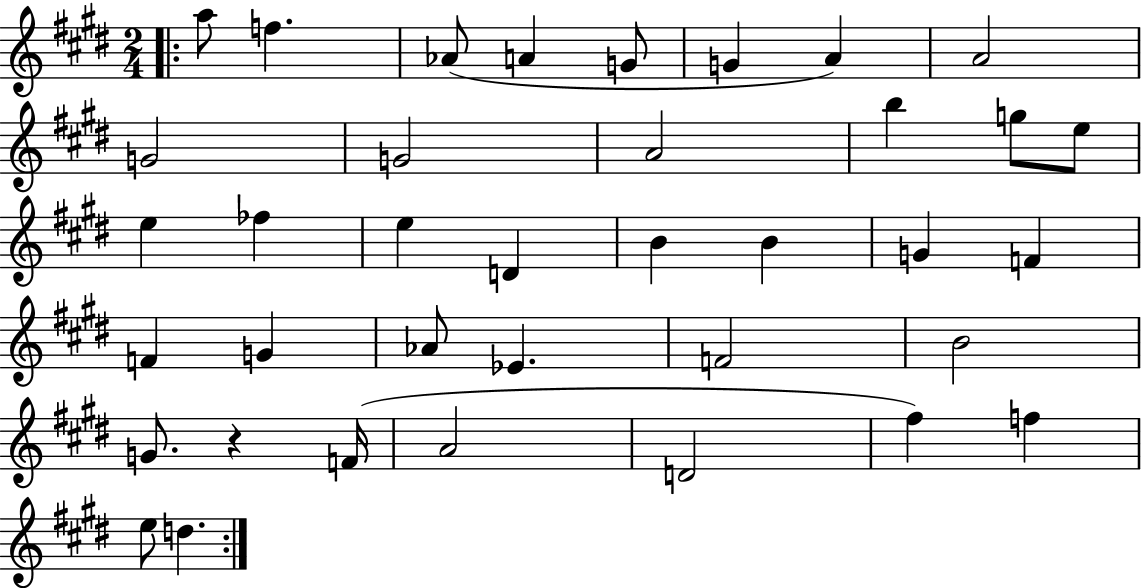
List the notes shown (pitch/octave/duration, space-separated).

A5/e F5/q. Ab4/e A4/q G4/e G4/q A4/q A4/h G4/h G4/h A4/h B5/q G5/e E5/e E5/q Fb5/q E5/q D4/q B4/q B4/q G4/q F4/q F4/q G4/q Ab4/e Eb4/q. F4/h B4/h G4/e. R/q F4/s A4/h D4/h F#5/q F5/q E5/e D5/q.